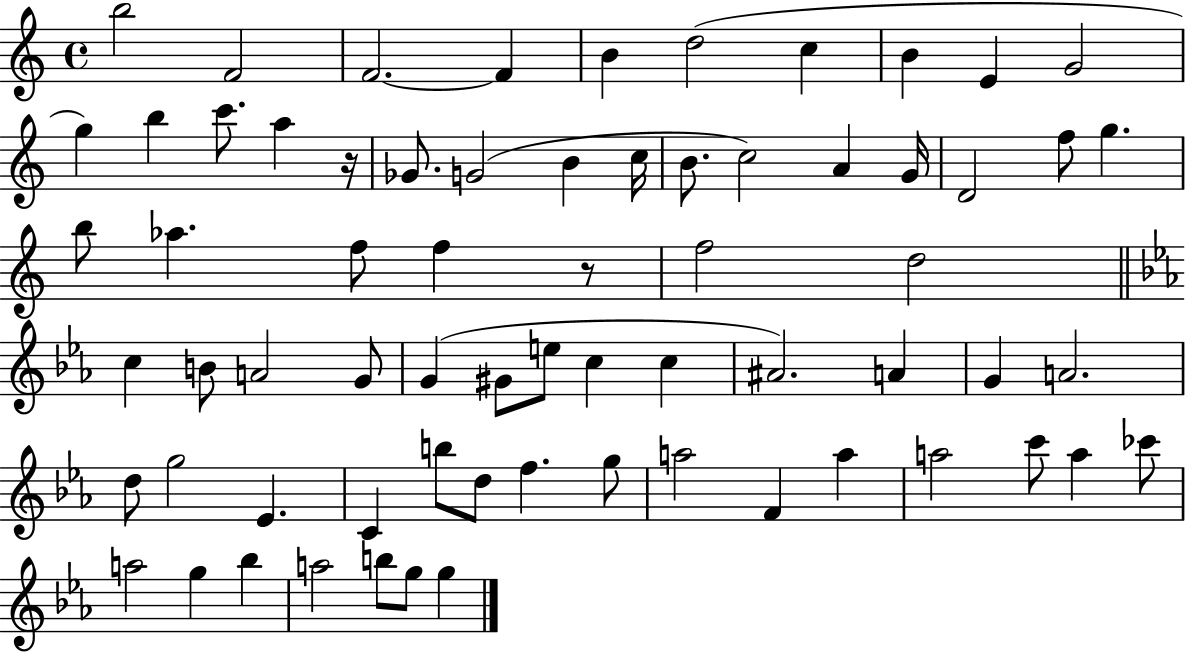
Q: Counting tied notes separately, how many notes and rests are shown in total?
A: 68